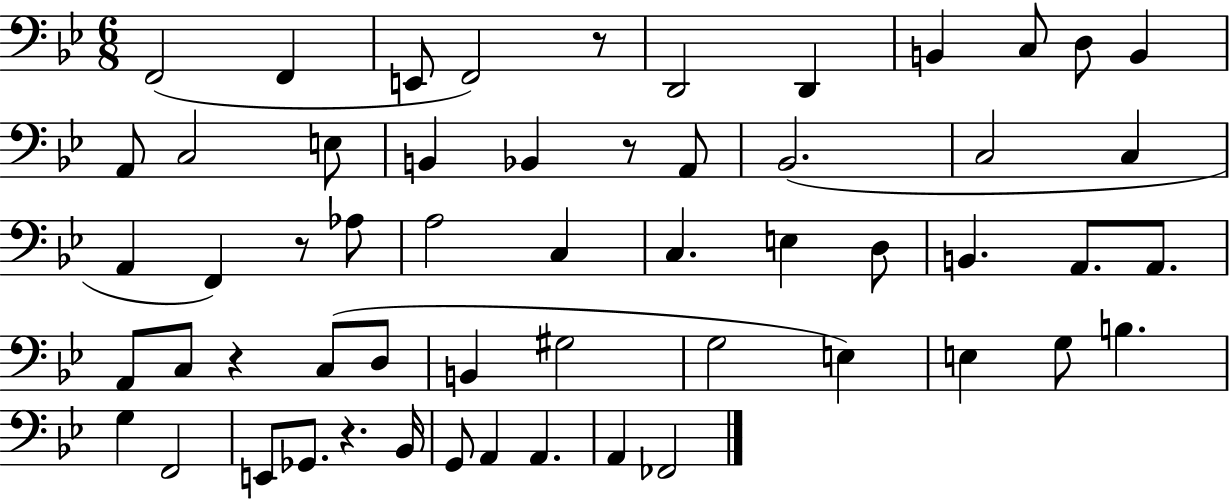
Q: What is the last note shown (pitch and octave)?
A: Fb2